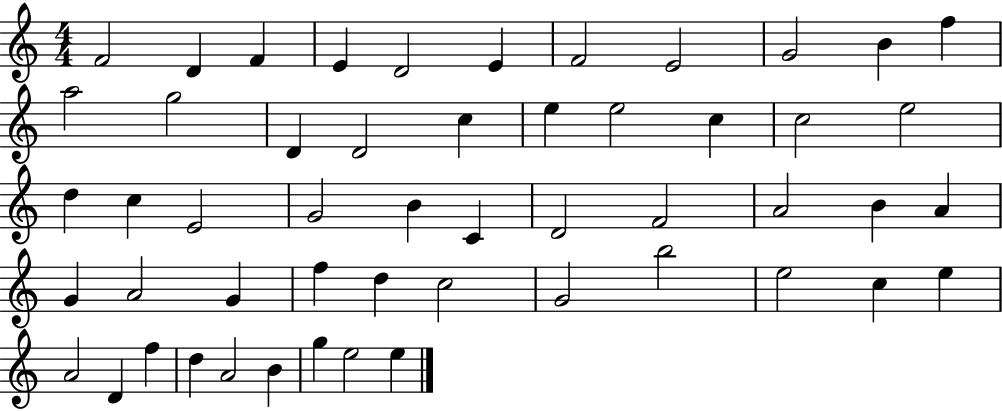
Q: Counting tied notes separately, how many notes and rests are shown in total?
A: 52